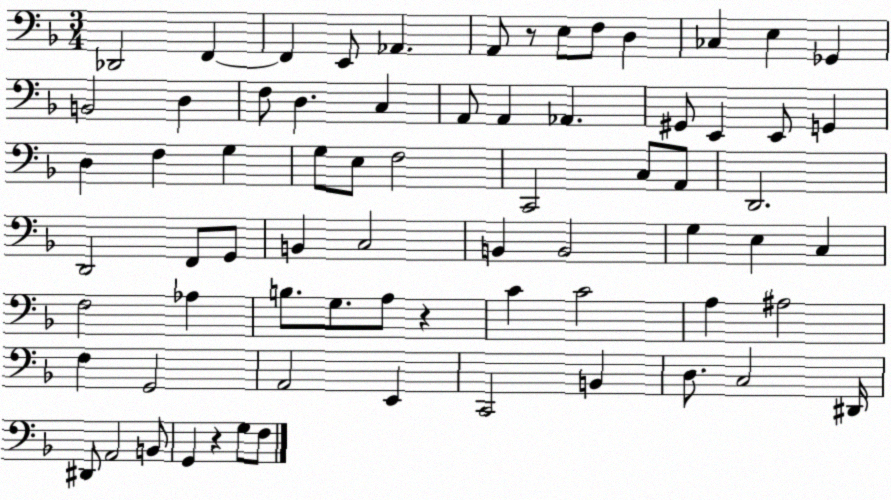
X:1
T:
M:3/4
L:1/8
K:F clef=bass
_D,,4 F,,2- | F,,2 E,, _A,,3 | A,, z E, F, D,2 | _C,2 E,2 _G,,2 |
=B,,4 D,2 | F, D,3 C,2 | A,, A,,2 _A,,3 | ^G,, E,,2 E,, =G,,2 |
D,2 F,2 G,2 | G, E, F,4 | C,,4 C, A,, | D,,6 |
D,,4 F,, G,, | =B,,2 C,4 | =B,,2 =B,,4 | G,2 E,2 C,2 |
F,4 _A,2 | =B,3/2 G,3/2 A, z2 | C2 C4 | A,2 ^A,4 |
F,2 G,,4 | A,,4 E,,2 | C,,4 =B,,2 | D,3/2 C,4 ^D,,/2 |
^D,, A,,4 =B,, | G,,2 z2 G, F, |]